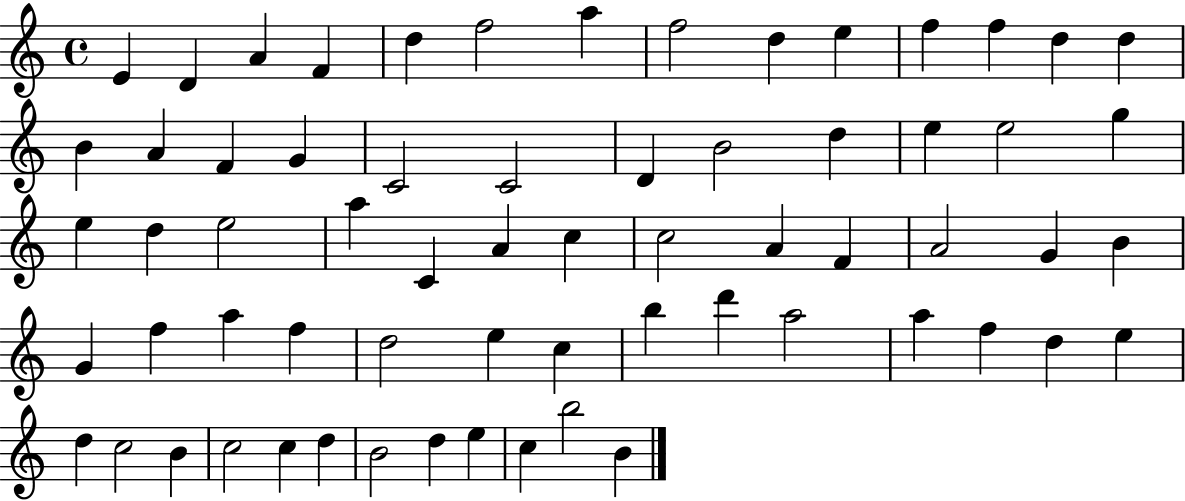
E4/q D4/q A4/q F4/q D5/q F5/h A5/q F5/h D5/q E5/q F5/q F5/q D5/q D5/q B4/q A4/q F4/q G4/q C4/h C4/h D4/q B4/h D5/q E5/q E5/h G5/q E5/q D5/q E5/h A5/q C4/q A4/q C5/q C5/h A4/q F4/q A4/h G4/q B4/q G4/q F5/q A5/q F5/q D5/h E5/q C5/q B5/q D6/q A5/h A5/q F5/q D5/q E5/q D5/q C5/h B4/q C5/h C5/q D5/q B4/h D5/q E5/q C5/q B5/h B4/q